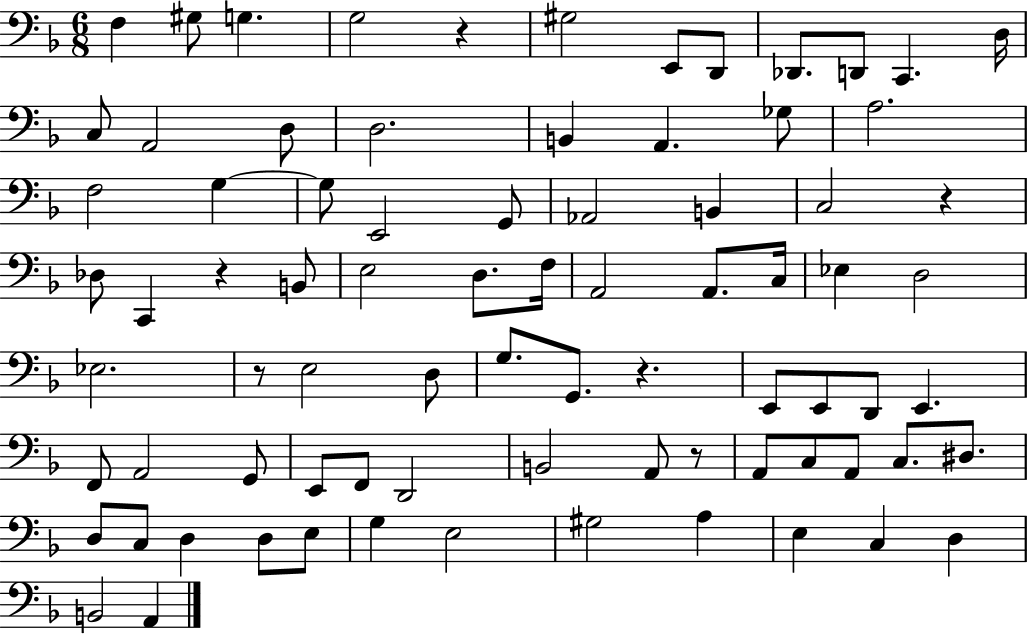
{
  \clef bass
  \numericTimeSignature
  \time 6/8
  \key f \major
  f4 gis8 g4. | g2 r4 | gis2 e,8 d,8 | des,8. d,8 c,4. d16 | \break c8 a,2 d8 | d2. | b,4 a,4. ges8 | a2. | \break f2 g4~ | g8 e,2 g,8 | aes,2 b,4 | c2 r4 | \break des8 c,4 r4 b,8 | e2 d8. f16 | a,2 a,8. c16 | ees4 d2 | \break ees2. | r8 e2 d8 | g8. g,8. r4. | e,8 e,8 d,8 e,4. | \break f,8 a,2 g,8 | e,8 f,8 d,2 | b,2 a,8 r8 | a,8 c8 a,8 c8. dis8. | \break d8 c8 d4 d8 e8 | g4 e2 | gis2 a4 | e4 c4 d4 | \break b,2 a,4 | \bar "|."
}